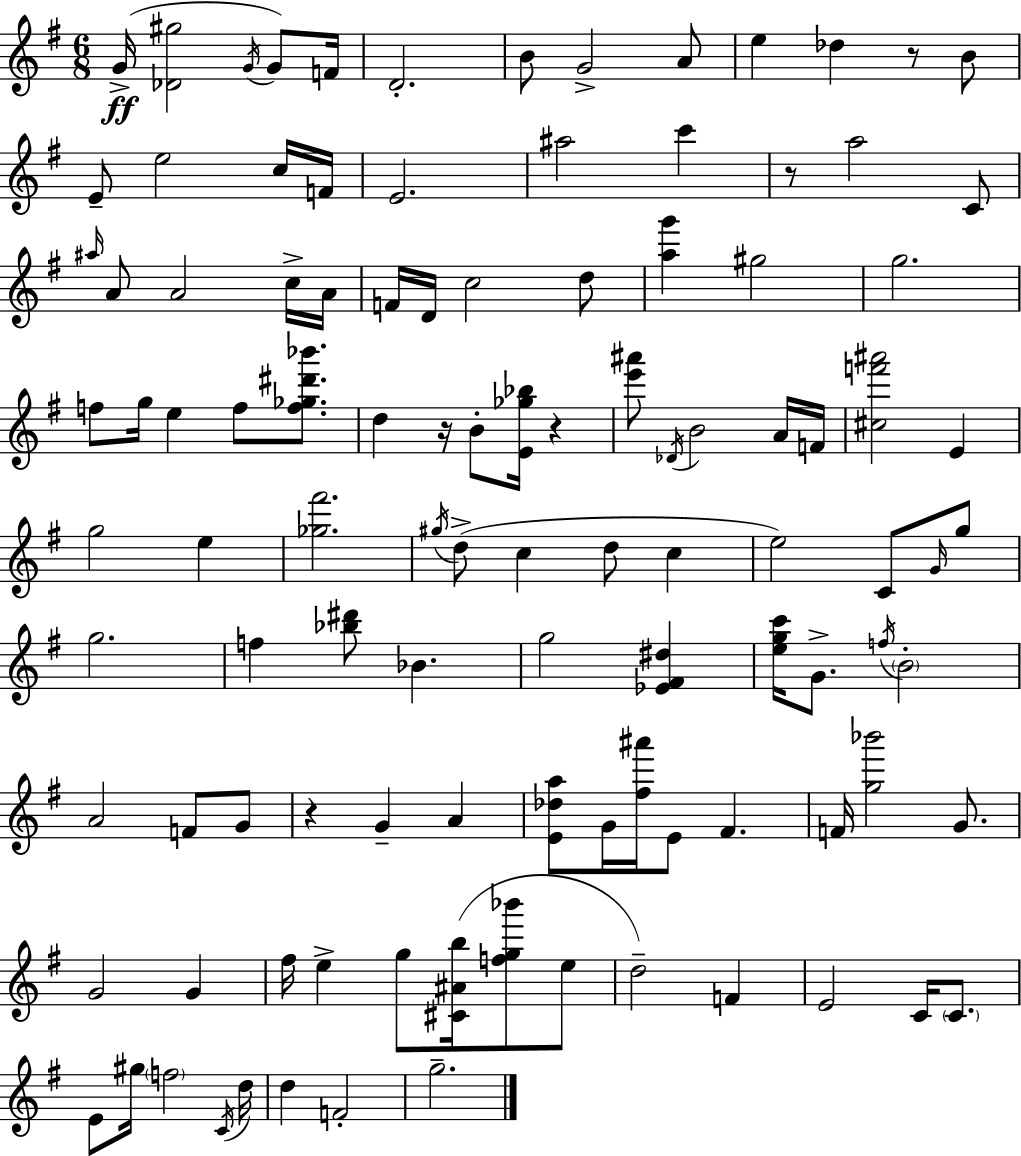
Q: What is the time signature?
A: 6/8